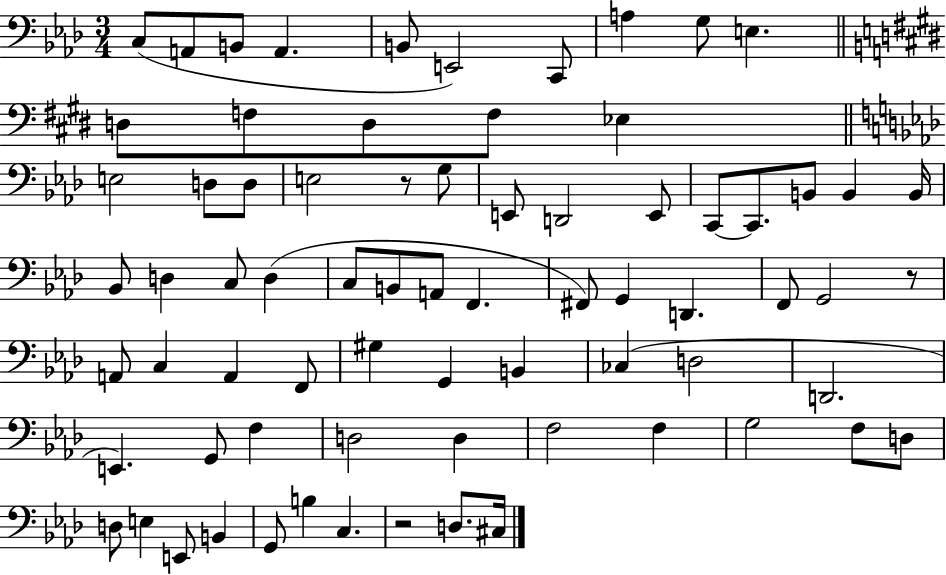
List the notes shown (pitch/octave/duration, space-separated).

C3/e A2/e B2/e A2/q. B2/e E2/h C2/e A3/q G3/e E3/q. D3/e F3/e D3/e F3/e Eb3/q E3/h D3/e D3/e E3/h R/e G3/e E2/e D2/h E2/e C2/e C2/e. B2/e B2/q B2/s Bb2/e D3/q C3/e D3/q C3/e B2/e A2/e F2/q. F#2/e G2/q D2/q. F2/e G2/h R/e A2/e C3/q A2/q F2/e G#3/q G2/q B2/q Cb3/q D3/h D2/h. E2/q. G2/e F3/q D3/h D3/q F3/h F3/q G3/h F3/e D3/e D3/e E3/q E2/e B2/q G2/e B3/q C3/q. R/h D3/e. C#3/s